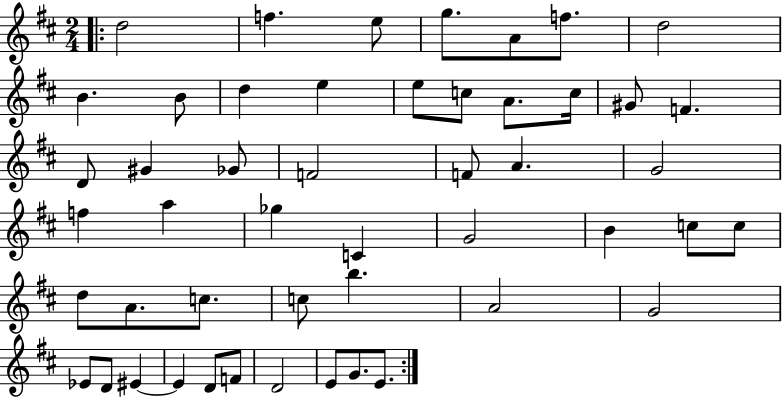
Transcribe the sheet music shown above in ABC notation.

X:1
T:
M:2/4
L:1/8
K:D
|: d4 | =f3 e | g3/2 A =f3/2 | d4 |
B3 B | d2 e2 | e =c A3/2 =c/2 | ^G =F3 |
D ^G2 _G | =F4 | =F A3 | G4 |
=f2 a2 | _g2 =C2 | G4 | B2 =c =c |
d A3/2 =c3/2 | =c b3 | A4 | G4 |
_E D ^E2- | ^E2 D =F | D4 | E G3/2 E3/2 :|